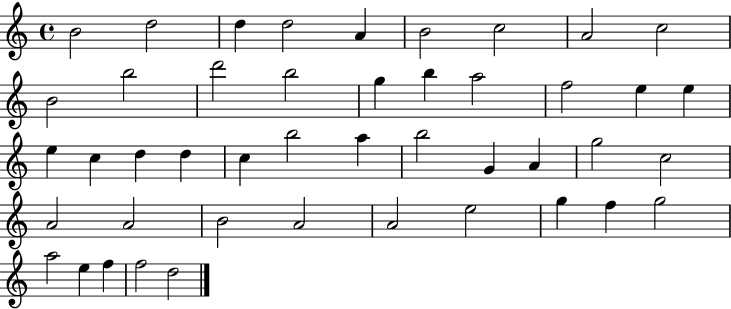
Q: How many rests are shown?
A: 0